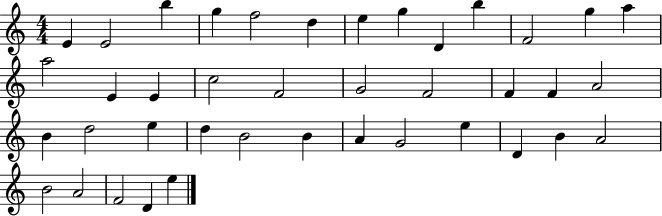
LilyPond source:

{
  \clef treble
  \numericTimeSignature
  \time 4/4
  \key c \major
  e'4 e'2 b''4 | g''4 f''2 d''4 | e''4 g''4 d'4 b''4 | f'2 g''4 a''4 | \break a''2 e'4 e'4 | c''2 f'2 | g'2 f'2 | f'4 f'4 a'2 | \break b'4 d''2 e''4 | d''4 b'2 b'4 | a'4 g'2 e''4 | d'4 b'4 a'2 | \break b'2 a'2 | f'2 d'4 e''4 | \bar "|."
}